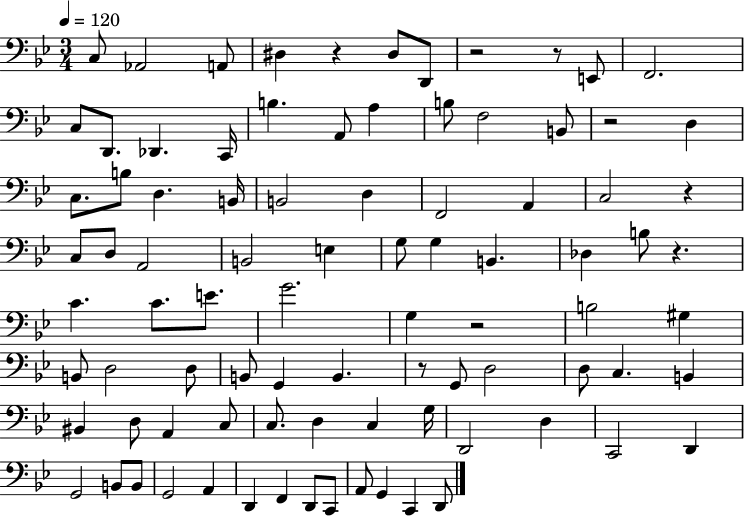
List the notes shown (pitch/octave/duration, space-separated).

C3/e Ab2/h A2/e D#3/q R/q D#3/e D2/e R/h R/e E2/e F2/h. C3/e D2/e. Db2/q. C2/s B3/q. A2/e A3/q B3/e F3/h B2/e R/h D3/q C3/e. B3/e D3/q. B2/s B2/h D3/q F2/h A2/q C3/h R/q C3/e D3/e A2/h B2/h E3/q G3/e G3/q B2/q. Db3/q B3/e R/q. C4/q. C4/e. E4/e. G4/h. G3/q R/h B3/h G#3/q B2/e D3/h D3/e B2/e G2/q B2/q. R/e G2/e D3/h D3/e C3/q. B2/q B#2/q D3/e A2/q C3/e C3/e. D3/q C3/q G3/s D2/h D3/q C2/h D2/q G2/h B2/e B2/e G2/h A2/q D2/q F2/q D2/e C2/e A2/e G2/q C2/q D2/e